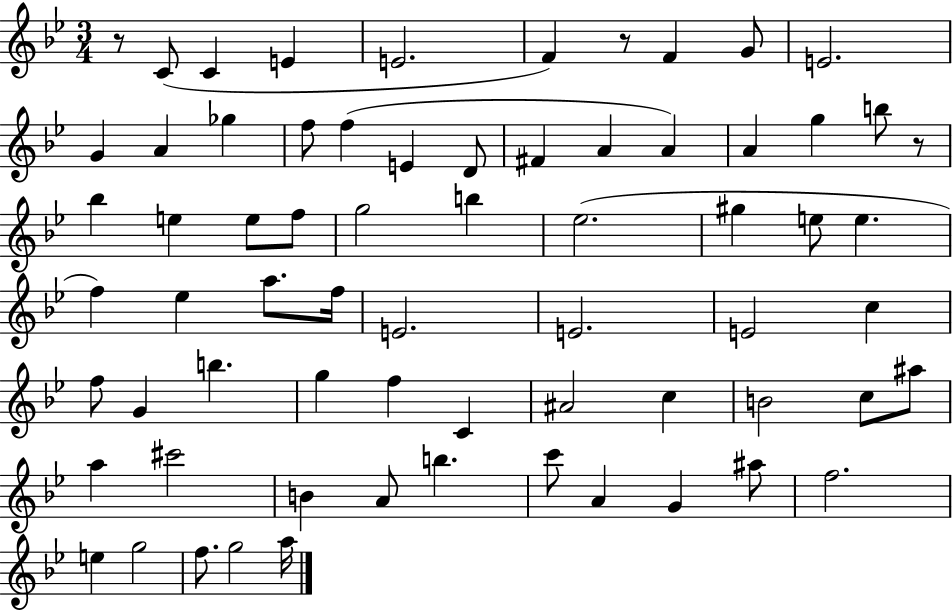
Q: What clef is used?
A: treble